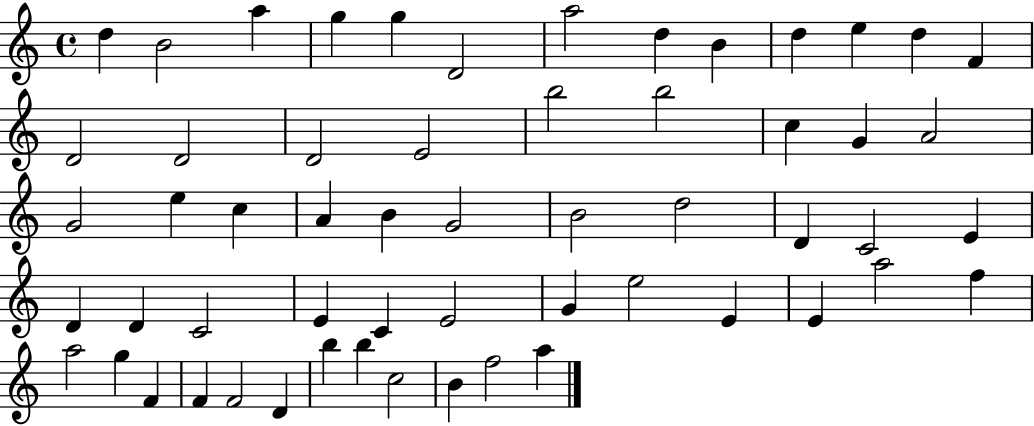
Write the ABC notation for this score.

X:1
T:
M:C
L:1/8
K:C
d2 B4 a2 | g2 g2 D4 | a4 d2 B2 | d2 e2 d2 F2 |
D4 D4 | D4 E4 | b4 b4 | c2 G2 A4 |
G4 e2 c2 | A2 B2 G4 | B4 d4 | D2 C4 E2 |
D2 D2 C4 | E2 C2 E4 | G2 e4 E2 | E2 a4 f2 |
a4 g2 F2 | F2 F4 D2 | b2 b2 c4 | B2 f4 a2 |]